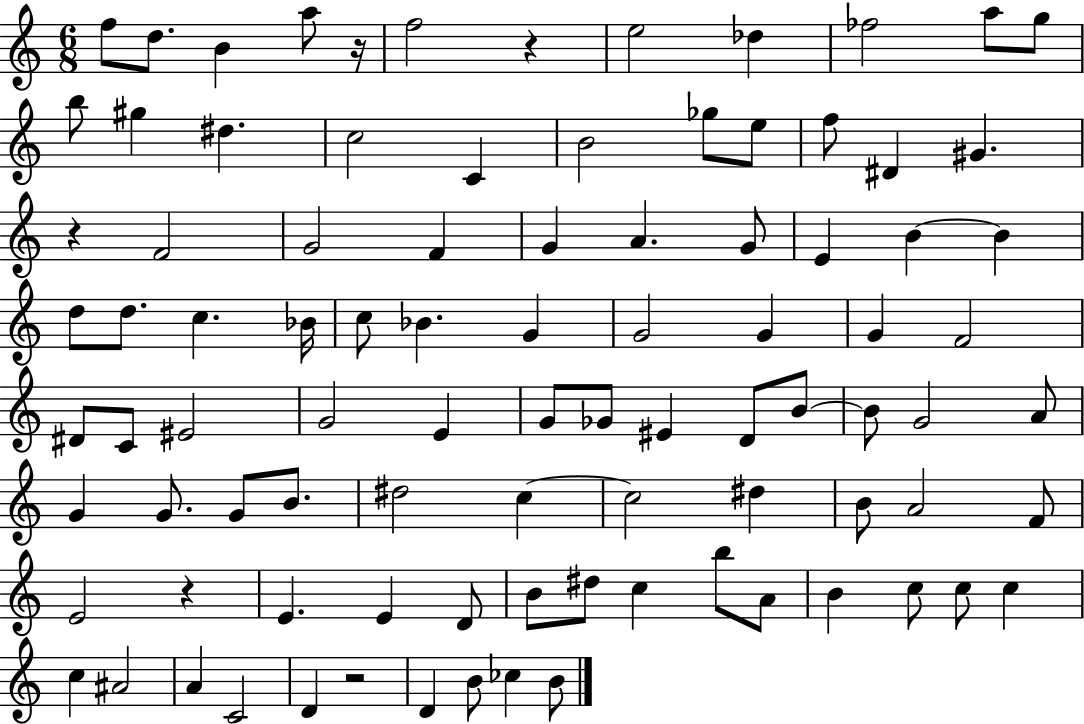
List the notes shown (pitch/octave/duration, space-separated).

F5/e D5/e. B4/q A5/e R/s F5/h R/q E5/h Db5/q Fb5/h A5/e G5/e B5/e G#5/q D#5/q. C5/h C4/q B4/h Gb5/e E5/e F5/e D#4/q G#4/q. R/q F4/h G4/h F4/q G4/q A4/q. G4/e E4/q B4/q B4/q D5/e D5/e. C5/q. Bb4/s C5/e Bb4/q. G4/q G4/h G4/q G4/q F4/h D#4/e C4/e E#4/h G4/h E4/q G4/e Gb4/e E#4/q D4/e B4/e B4/e G4/h A4/e G4/q G4/e. G4/e B4/e. D#5/h C5/q C5/h D#5/q B4/e A4/h F4/e E4/h R/q E4/q. E4/q D4/e B4/e D#5/e C5/q B5/e A4/e B4/q C5/e C5/e C5/q C5/q A#4/h A4/q C4/h D4/q R/h D4/q B4/e Cb5/q B4/e